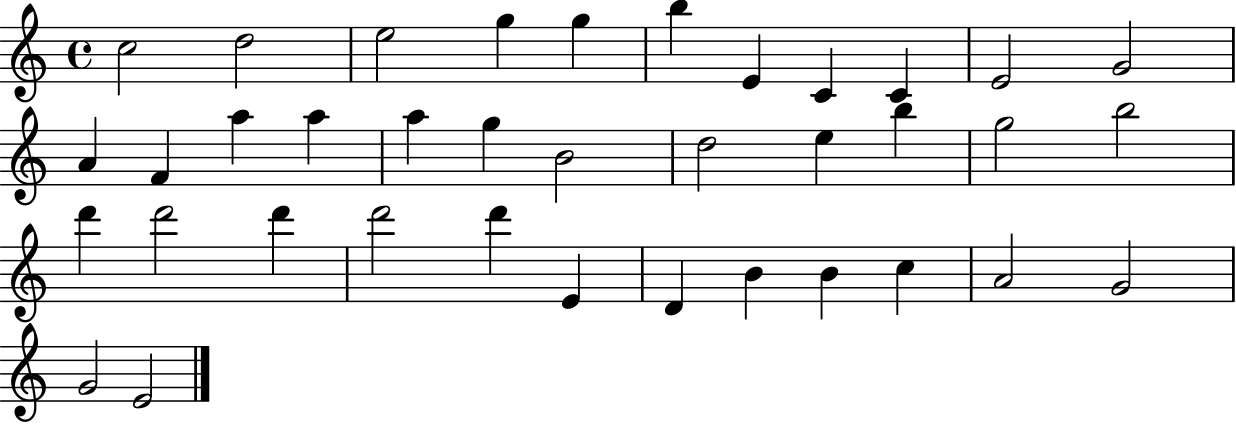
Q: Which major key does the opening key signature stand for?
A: C major